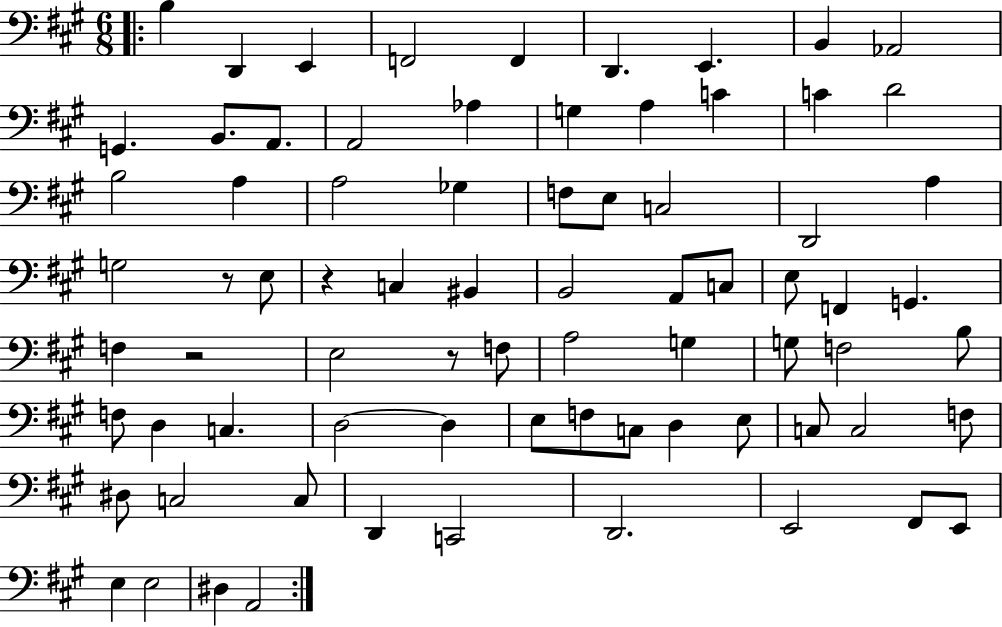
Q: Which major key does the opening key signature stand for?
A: A major